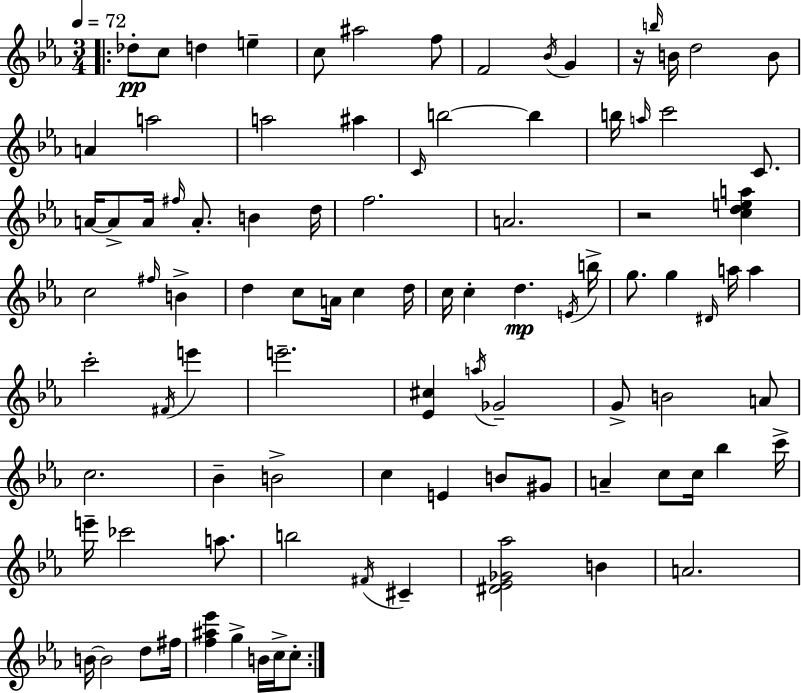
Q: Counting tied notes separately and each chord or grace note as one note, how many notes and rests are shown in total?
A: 95